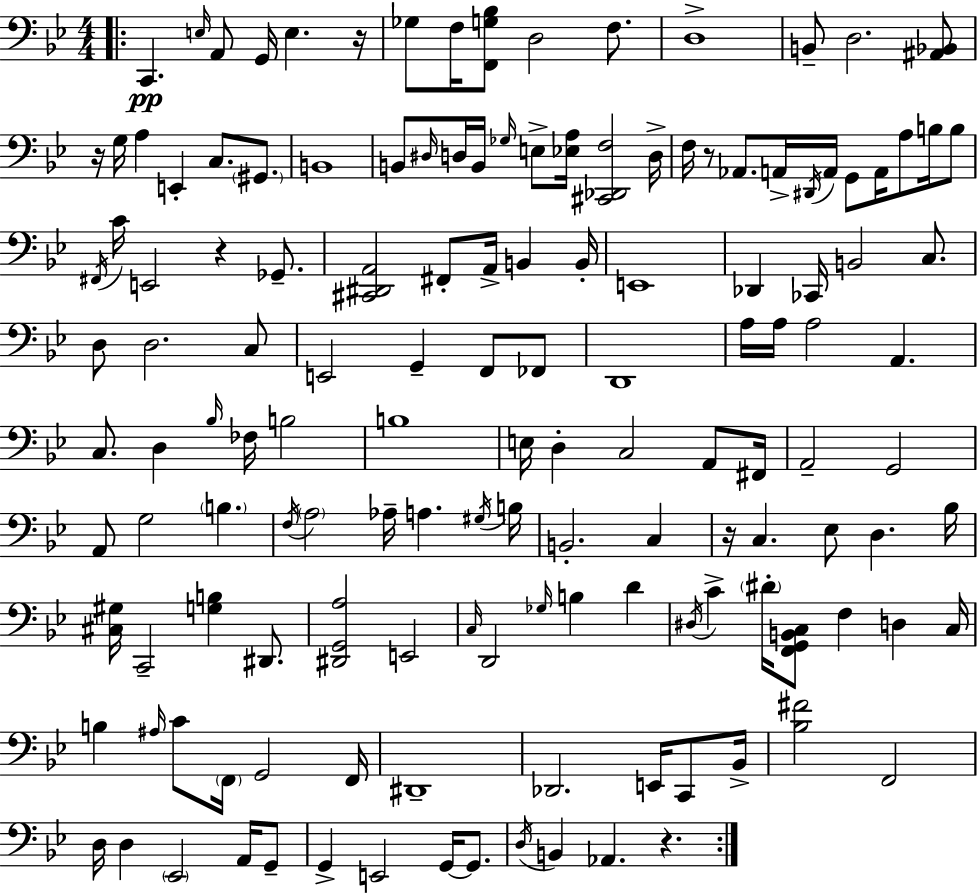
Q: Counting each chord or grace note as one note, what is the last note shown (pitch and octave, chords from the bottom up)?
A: Ab2